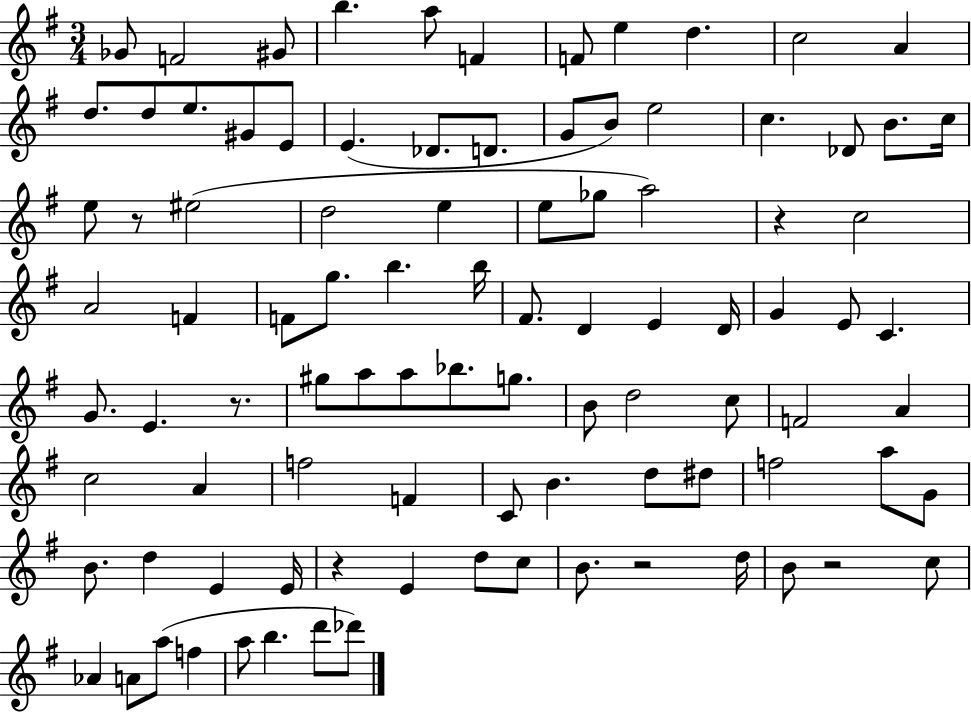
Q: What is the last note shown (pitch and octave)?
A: Db6